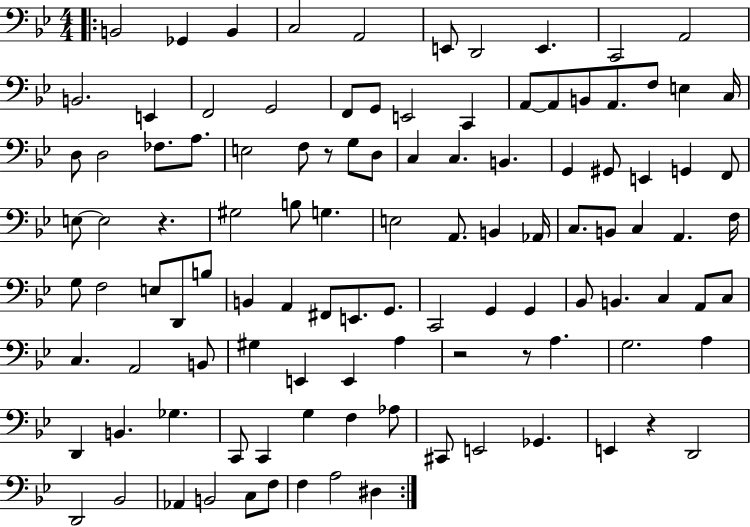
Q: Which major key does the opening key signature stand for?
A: Bb major